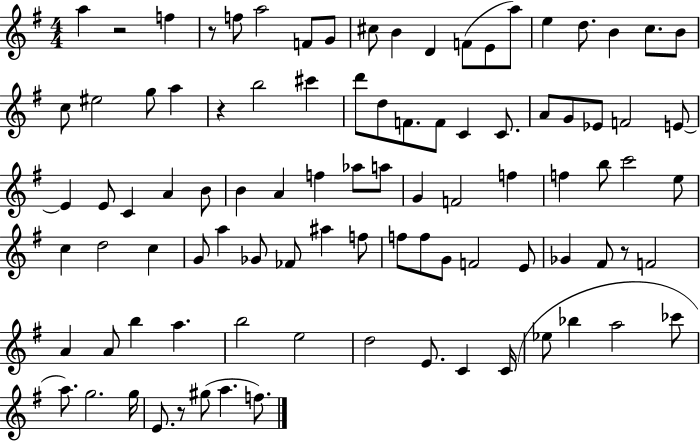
A5/q R/h F5/q R/e F5/e A5/h F4/e G4/e C#5/e B4/q D4/q F4/e E4/e A5/e E5/q D5/e. B4/q C5/e. B4/e C5/e E#5/h G5/e A5/q R/q B5/h C#6/q D6/e D5/e F4/e. F4/e C4/q C4/e. A4/e G4/e Eb4/e F4/h E4/e E4/q E4/e C4/q A4/q B4/e B4/q A4/q F5/q Ab5/e A5/e G4/q F4/h F5/q F5/q B5/e C6/h E5/e C5/q D5/h C5/q G4/e A5/q Gb4/e Fb4/e A#5/q F5/e F5/e F5/e G4/e F4/h E4/e Gb4/q F#4/e R/e F4/h A4/q A4/e B5/q A5/q. B5/h E5/h D5/h E4/e. C4/q C4/s Eb5/e Bb5/q A5/h Cb6/e A5/e. G5/h. G5/s E4/e. R/e G#5/e A5/q. F5/e.